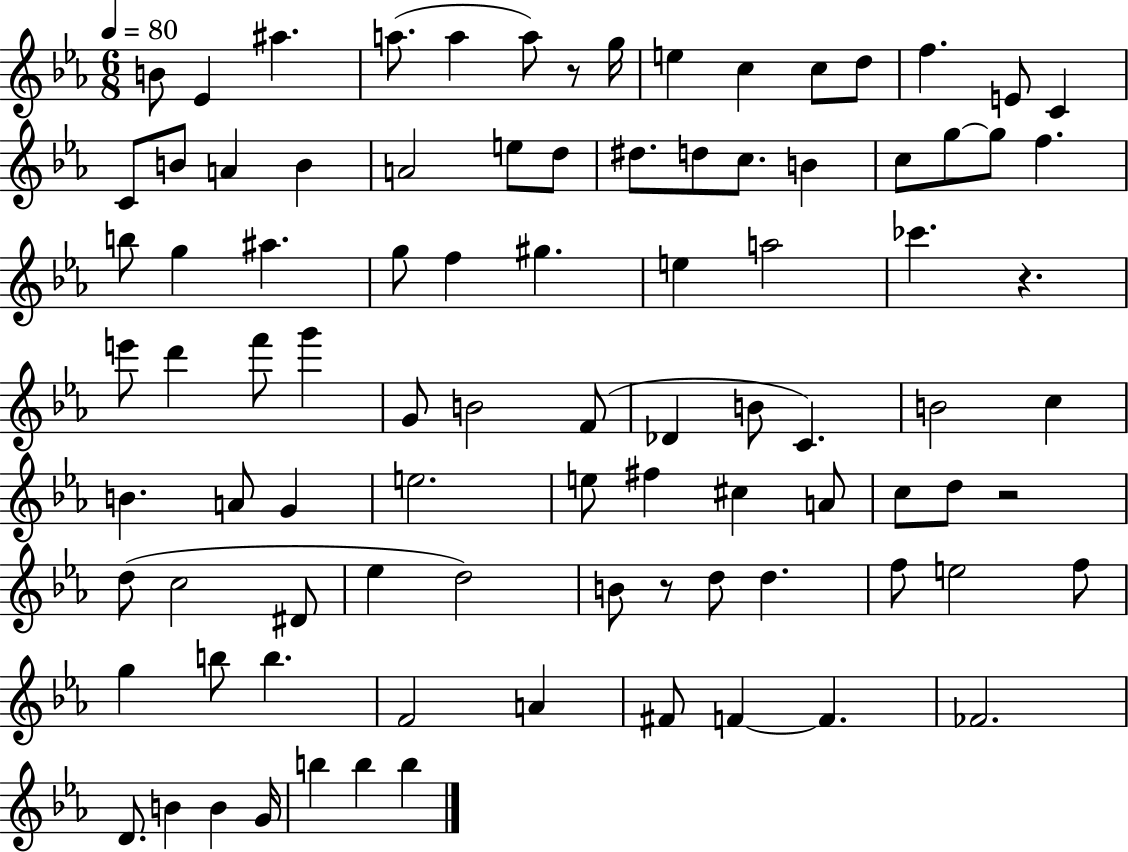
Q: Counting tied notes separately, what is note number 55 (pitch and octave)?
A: E5